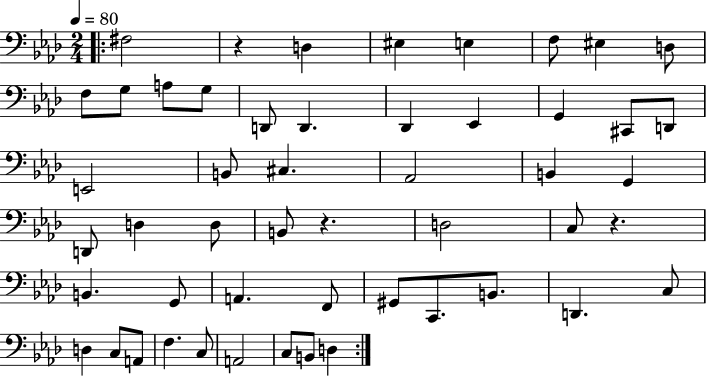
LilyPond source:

{
  \clef bass
  \numericTimeSignature
  \time 2/4
  \key aes \major
  \tempo 4 = 80
  \repeat volta 2 { \bar ".|:" fis2 | r4 d4 | eis4 e4 | f8 eis4 d8 | \break f8 g8 a8 g8 | d,8 d,4. | des,4 ees,4 | g,4 cis,8 d,8 | \break e,2 | b,8 cis4. | aes,2 | b,4 g,4 | \break d,8 d4 d8 | b,8 r4. | d2 | c8 r4. | \break b,4. g,8 | a,4. f,8 | gis,8 c,8. b,8. | d,4. c8 | \break d4 c8 a,8 | f4. c8 | a,2 | c8 b,8 d4 | \break }
}